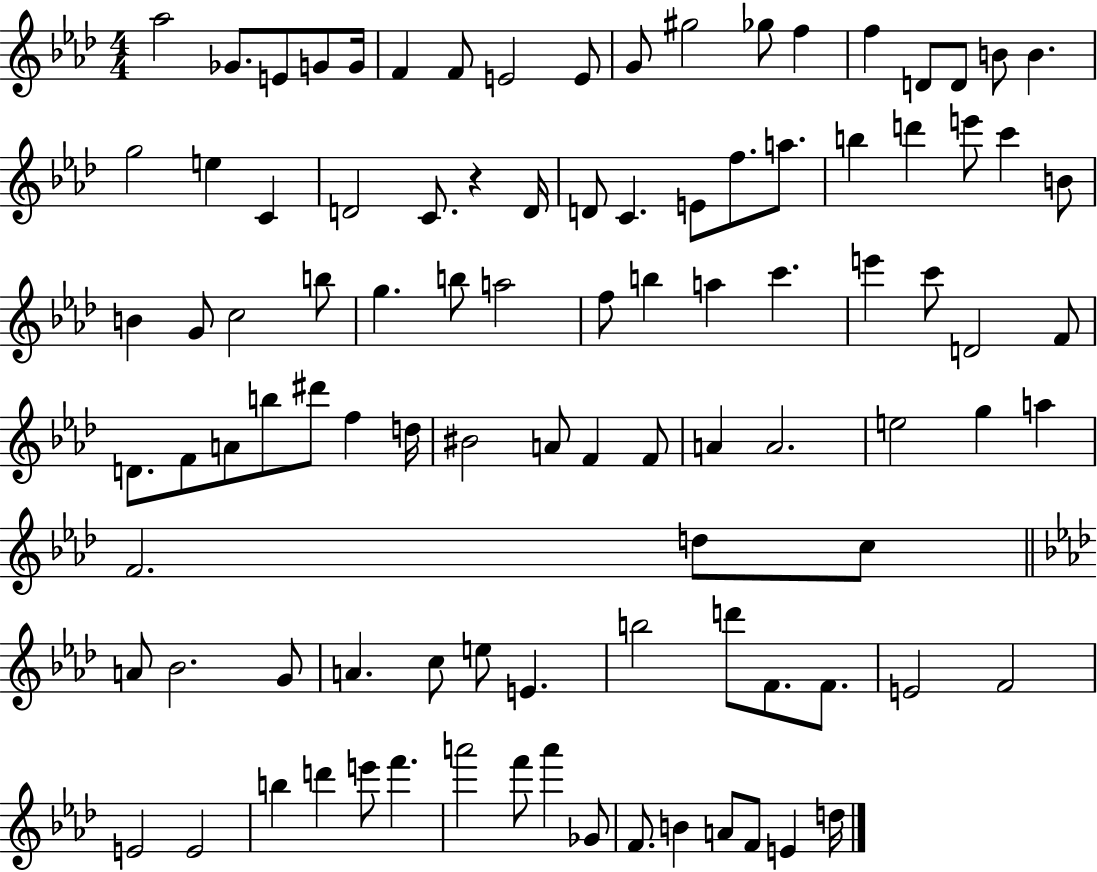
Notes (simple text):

Ab5/h Gb4/e. E4/e G4/e G4/s F4/q F4/e E4/h E4/e G4/e G#5/h Gb5/e F5/q F5/q D4/e D4/e B4/e B4/q. G5/h E5/q C4/q D4/h C4/e. R/q D4/s D4/e C4/q. E4/e F5/e. A5/e. B5/q D6/q E6/e C6/q B4/e B4/q G4/e C5/h B5/e G5/q. B5/e A5/h F5/e B5/q A5/q C6/q. E6/q C6/e D4/h F4/e D4/e. F4/e A4/e B5/e D#6/e F5/q D5/s B#4/h A4/e F4/q F4/e A4/q A4/h. E5/h G5/q A5/q F4/h. D5/e C5/e A4/e Bb4/h. G4/e A4/q. C5/e E5/e E4/q. B5/h D6/e F4/e. F4/e. E4/h F4/h E4/h E4/h B5/q D6/q E6/e F6/q. A6/h F6/e A6/q Gb4/e F4/e. B4/q A4/e F4/e E4/q D5/s